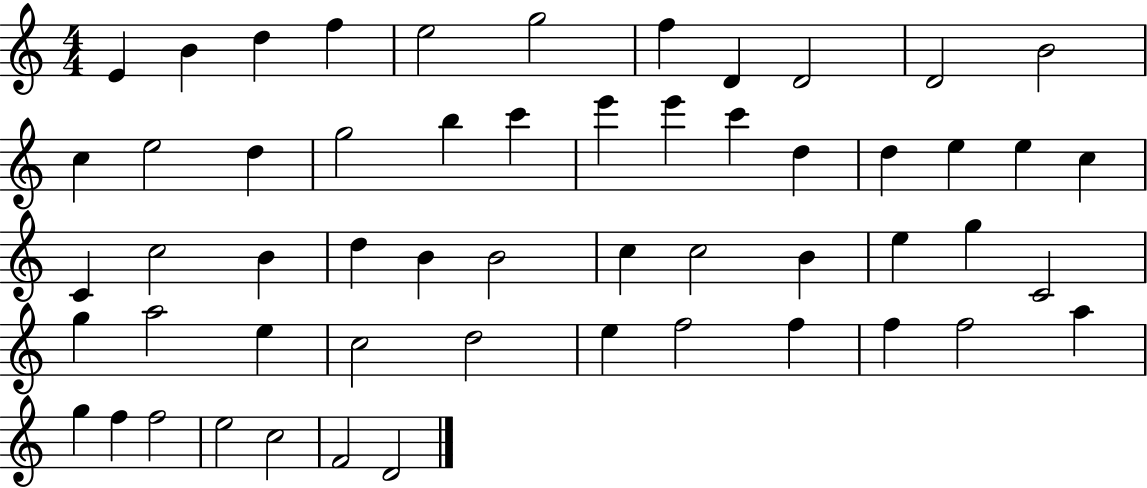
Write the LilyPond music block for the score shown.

{
  \clef treble
  \numericTimeSignature
  \time 4/4
  \key c \major
  e'4 b'4 d''4 f''4 | e''2 g''2 | f''4 d'4 d'2 | d'2 b'2 | \break c''4 e''2 d''4 | g''2 b''4 c'''4 | e'''4 e'''4 c'''4 d''4 | d''4 e''4 e''4 c''4 | \break c'4 c''2 b'4 | d''4 b'4 b'2 | c''4 c''2 b'4 | e''4 g''4 c'2 | \break g''4 a''2 e''4 | c''2 d''2 | e''4 f''2 f''4 | f''4 f''2 a''4 | \break g''4 f''4 f''2 | e''2 c''2 | f'2 d'2 | \bar "|."
}